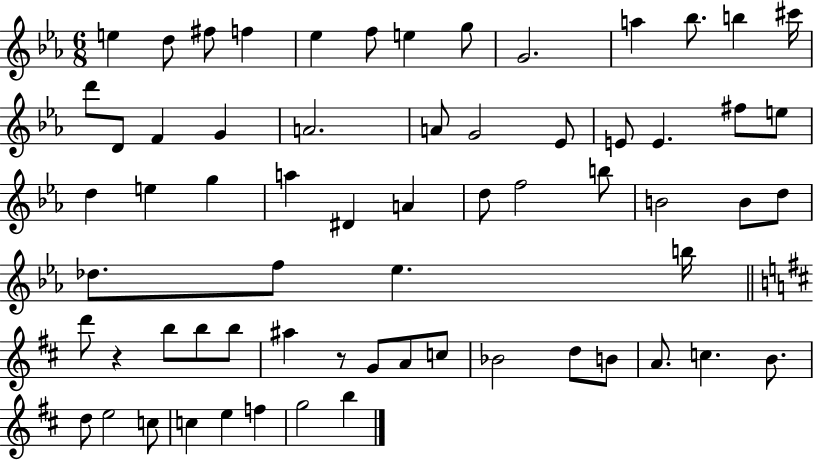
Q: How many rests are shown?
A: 2